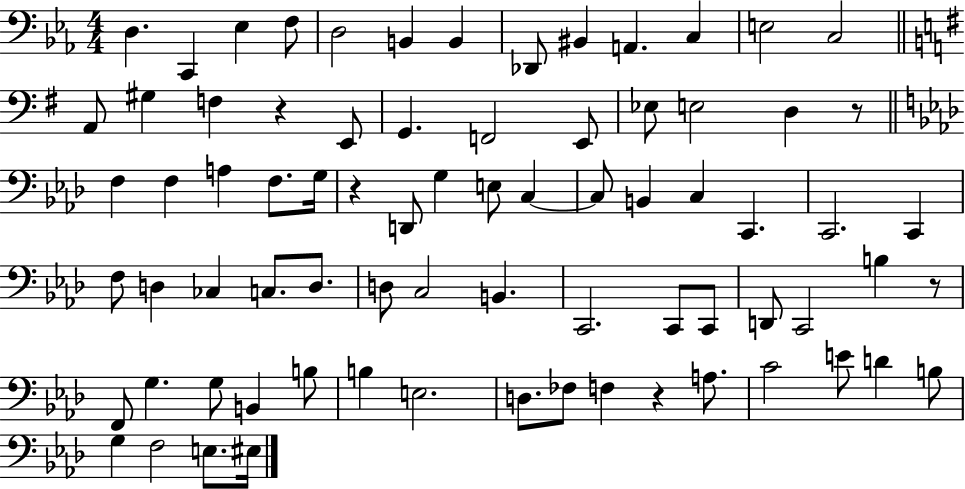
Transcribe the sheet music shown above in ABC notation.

X:1
T:
M:4/4
L:1/8
K:Eb clef=bass
D,3 C,,2 E,2 F, | D,4 =B,,2 =B,,2 | _D,, ^B,,2 =A,,3 C,2 | =E,4 C,4 ||
K:G clef=bass
A,, ^G,2 =F,2 z2 E,, | G,,3 =F,,4 E,, | _E, =E,4 D,2 z ||
K:Ab clef=bass
F,2 F,2 =A,2 F,3/2 G,/2 | z2 =D,, G,2 =E, C,2- | C, =B,,2 C,2 C,,3 | C,,6 C,,2 |
F, =D,2 _C,2 =C,3/2 =D,3/2 | =D, C,4 =B,,3 | C,,6 C,, C,, | =D,, C,,4 =B,2 z |
F,, G,3 G, =B,,2 =B, | =B,2 =E,6 | =D,3/2 _F, =F,2 z2 =A,3/2 | C4 =E =D2 =B, |
G,2 F,4 =E,3/2 ^E,/2 |]